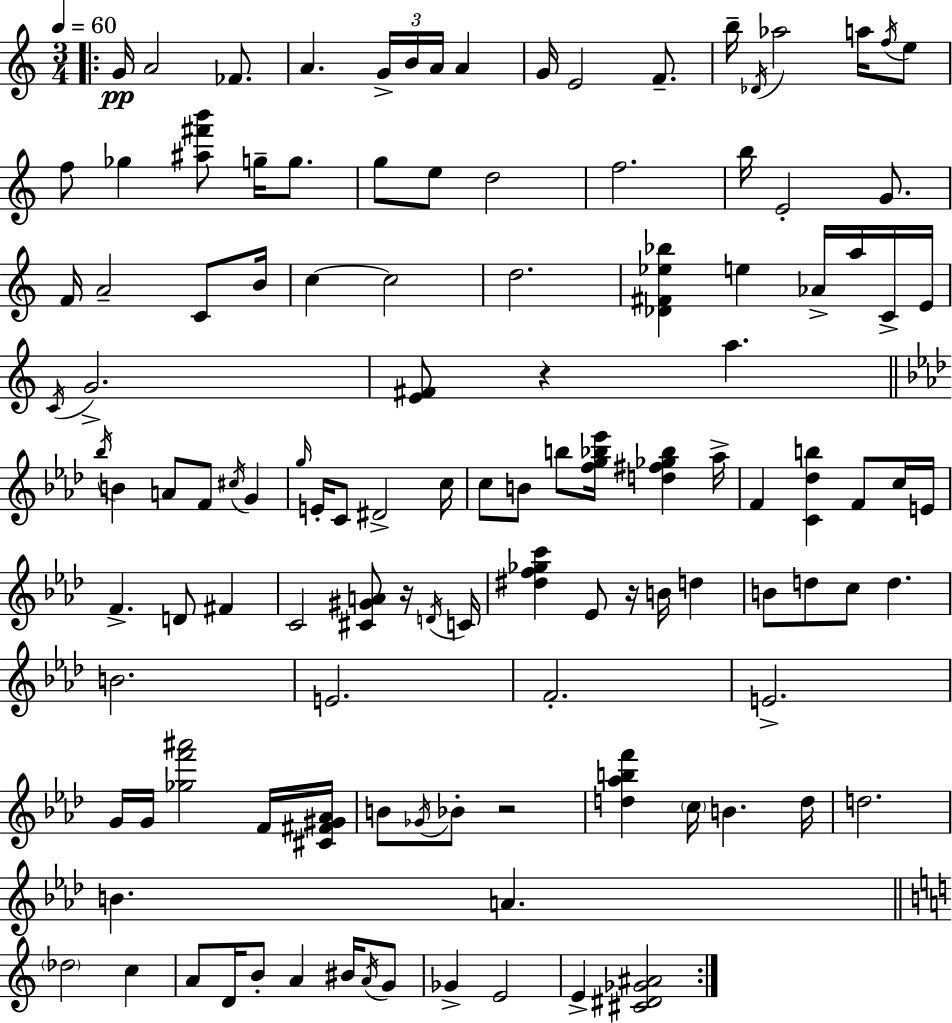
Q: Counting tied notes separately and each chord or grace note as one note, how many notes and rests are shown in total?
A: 119